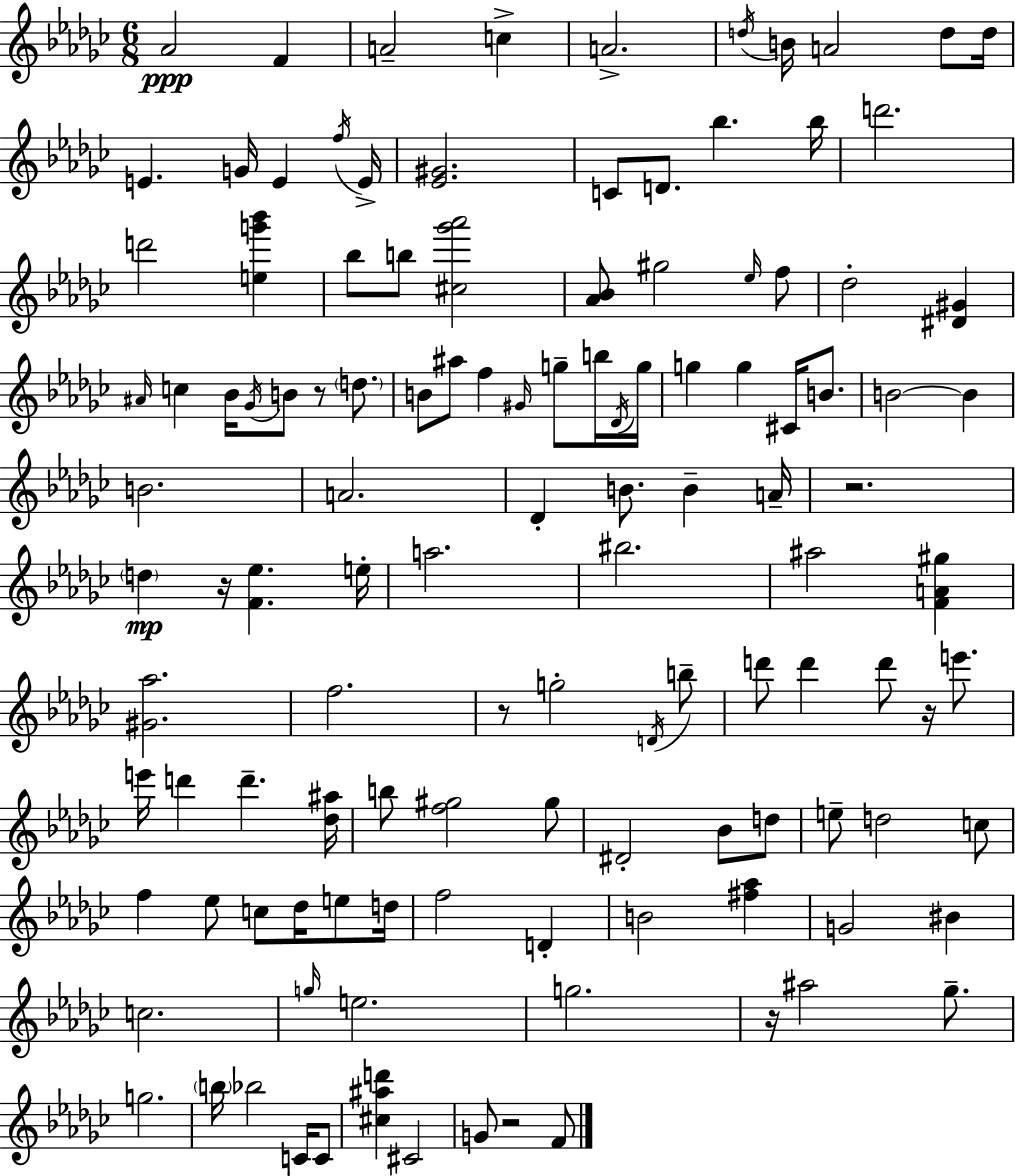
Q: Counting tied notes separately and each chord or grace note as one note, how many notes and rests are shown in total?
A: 121